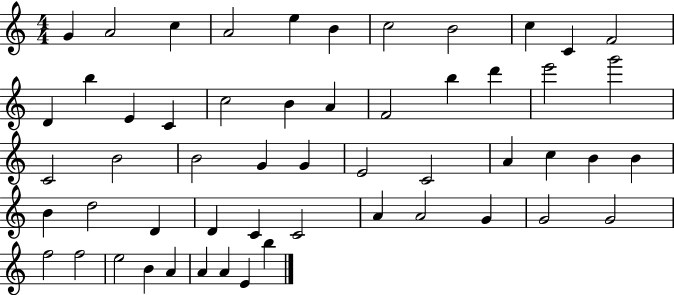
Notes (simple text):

G4/q A4/h C5/q A4/h E5/q B4/q C5/h B4/h C5/q C4/q F4/h D4/q B5/q E4/q C4/q C5/h B4/q A4/q F4/h B5/q D6/q E6/h G6/h C4/h B4/h B4/h G4/q G4/q E4/h C4/h A4/q C5/q B4/q B4/q B4/q D5/h D4/q D4/q C4/q C4/h A4/q A4/h G4/q G4/h G4/h F5/h F5/h E5/h B4/q A4/q A4/q A4/q E4/q B5/q